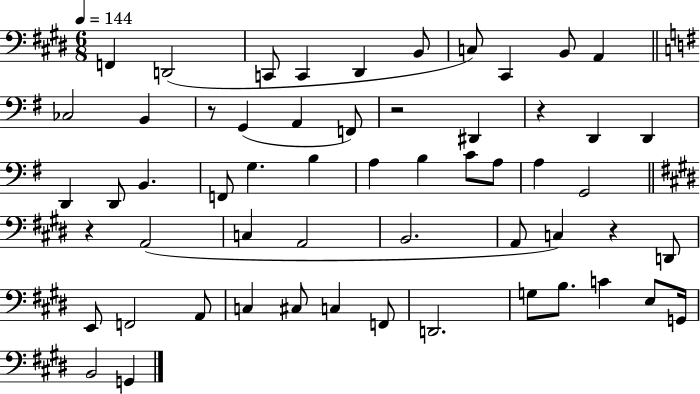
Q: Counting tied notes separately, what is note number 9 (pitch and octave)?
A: B2